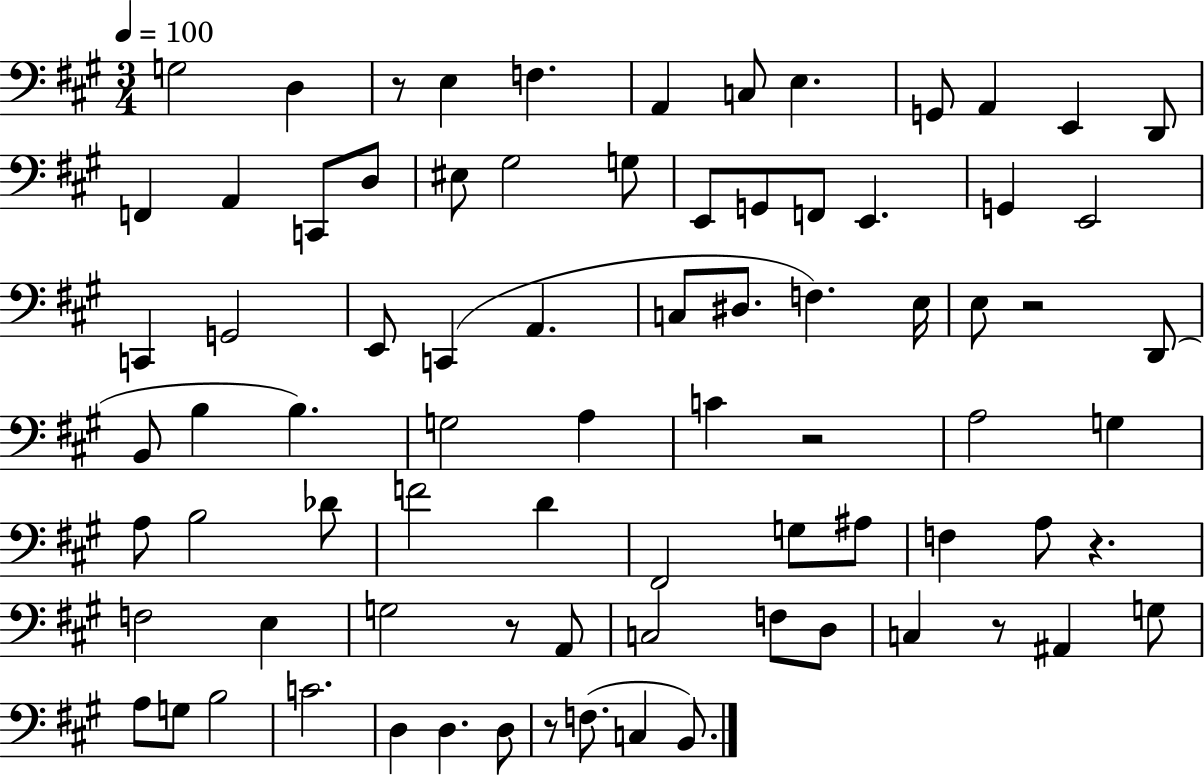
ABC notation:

X:1
T:
M:3/4
L:1/8
Q:1/4=100
K:A clef=bass
=G,4 D,2 | z E,2 =F,3 | A,,2 =C, E,3 | =G,, A,,2 E,,2 D,, |
=F,,2 A,,2 =C,, D, | ^E, G,4 =G, | E,, =G,, =F,, E,,3 | =G,,2 E,,4 |
=C,,2 =G,,4 | E,, (=C,,2 A,,3 | =C, ^D,3/2 =F,3) E,/2 | E, z4 (D,, |
B,, B,2 B,3) | =G,4 A,2 | =C2 z4 | A,4 =G,2 |
A, B,4 _D | =F4 D2 | F,,4 =G, ^A, | =F,2 A, z3 |
=F,4 E,2 | =G,4 z A,, | =C,4 =F, D, | =C,2 z ^A,,2 =G, |
A, =G, B,4 | =C6 | D,2 D,3 D, | z (=F,3/2 =C,2 B,,3/2) |]